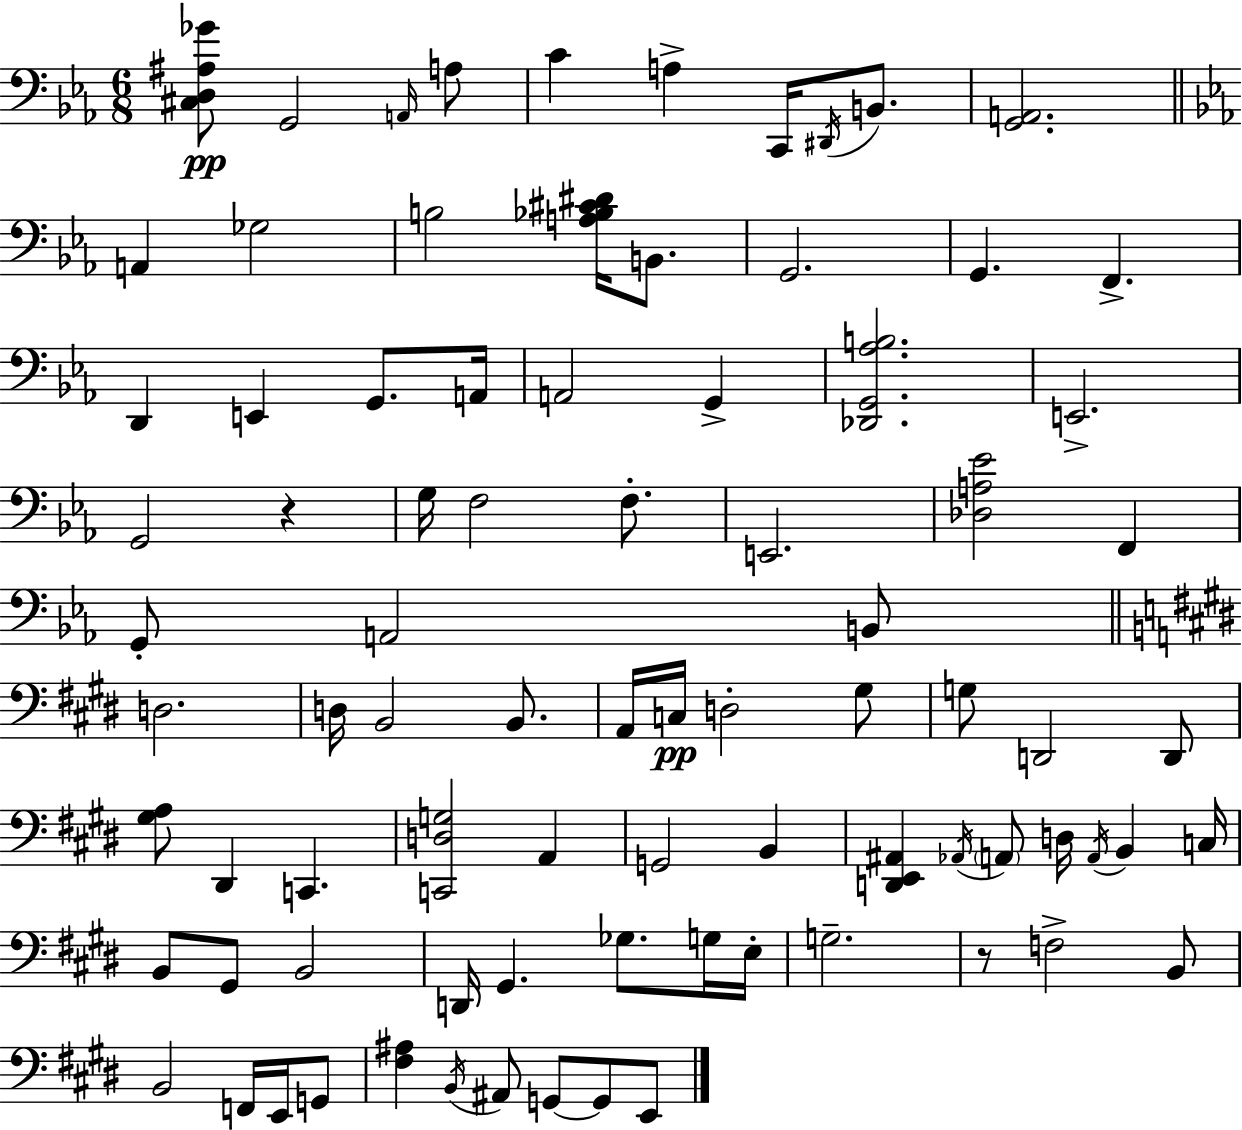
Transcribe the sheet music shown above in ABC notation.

X:1
T:
M:6/8
L:1/8
K:Cm clef=bass
!pp![^C,D,^A,_G] =G,,4 {=A,,/2} =A, | C2 !accent!=A,2 C,,/2 {/^D,,/2} =B,,3/2 | [G,,=A,,]6 ||
K:Cm clef=bass
=A,,2 _G,4 | =B,4 [=A,_B,^C^D]/2 =B,,3/2 | G,,6 | G,,3 !accent!F,,3 |
D,,2 =E,,2 G,,3/2 =A,,/2 | =A,,4 !accent!G,,2 | [_D,,G,,A,=B,]6 | !accent!=E,,6 |
G,,4 z2 | G,/2 F,4 .F,3/2 | =E,,6 | [_D,=A,E]4 F,,2 |
.G,, =A,,4 =B,, ||
K:E clef=bass
=D,6 | =D,/2 B,,4 B,,3/2 | A,,/2 !pp!=C,/2 .=D,4 G, | =G, =D,,4 =D,, |
[G,A,] D,,2 =C,,3 | [=C,,=D,=G,]4 A,,2 | =G,,4 B,,2 | [=D,,E,,^A,,]2 {/_A,,/2} =A,, =D,/2 {/=A,,/2} B,,2 =C,/2 |
B,, G,, B,,4 | =D,,/2 G,,3 _G,3/2 =G,/2 .E,/2 | !tenuto!=G,6 | z !accent!=F,4 B,, |
B,,4 =F,,/2 E,,/2 =G,, | [F,^A,]2 {/B,,/2} ^A,, =G,,- =G,, E,, |]